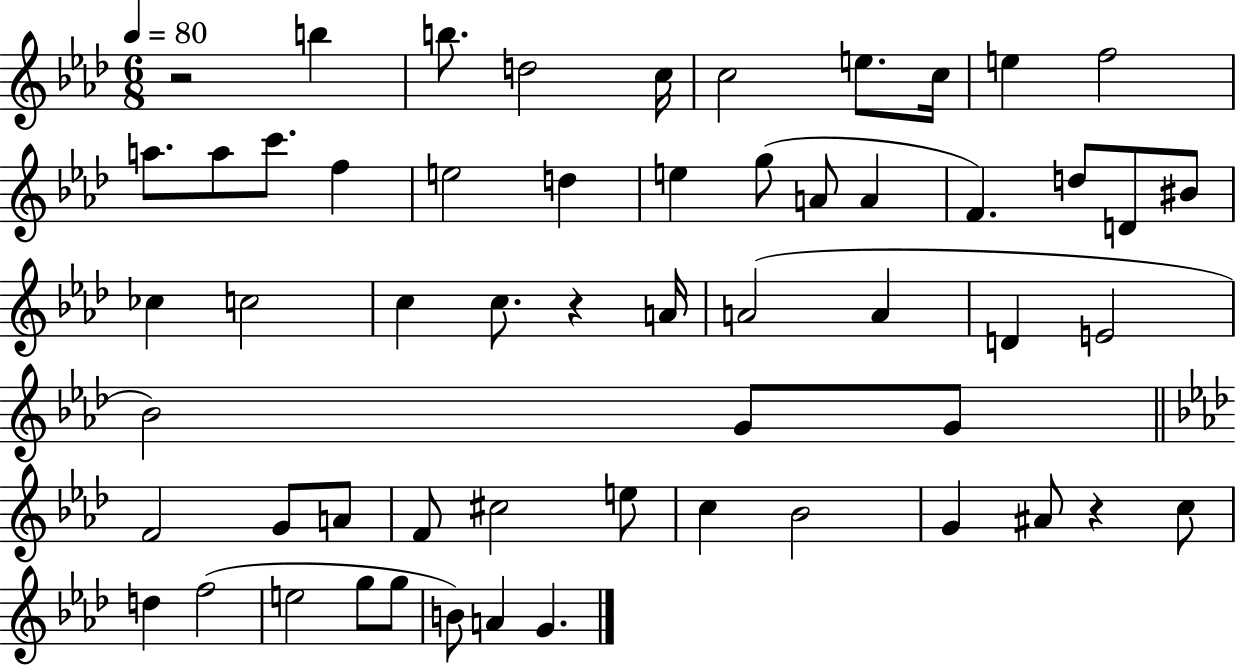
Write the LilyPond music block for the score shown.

{
  \clef treble
  \numericTimeSignature
  \time 6/8
  \key aes \major
  \tempo 4 = 80
  r2 b''4 | b''8. d''2 c''16 | c''2 e''8. c''16 | e''4 f''2 | \break a''8. a''8 c'''8. f''4 | e''2 d''4 | e''4 g''8( a'8 a'4 | f'4.) d''8 d'8 bis'8 | \break ces''4 c''2 | c''4 c''8. r4 a'16 | a'2( a'4 | d'4 e'2 | \break bes'2) g'8 g'8 | \bar "||" \break \key aes \major f'2 g'8 a'8 | f'8 cis''2 e''8 | c''4 bes'2 | g'4 ais'8 r4 c''8 | \break d''4 f''2( | e''2 g''8 g''8 | b'8) a'4 g'4. | \bar "|."
}